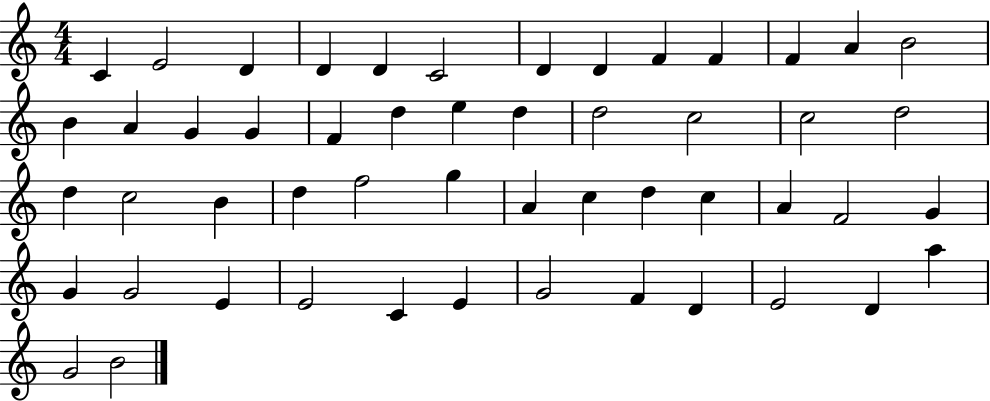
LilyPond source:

{
  \clef treble
  \numericTimeSignature
  \time 4/4
  \key c \major
  c'4 e'2 d'4 | d'4 d'4 c'2 | d'4 d'4 f'4 f'4 | f'4 a'4 b'2 | \break b'4 a'4 g'4 g'4 | f'4 d''4 e''4 d''4 | d''2 c''2 | c''2 d''2 | \break d''4 c''2 b'4 | d''4 f''2 g''4 | a'4 c''4 d''4 c''4 | a'4 f'2 g'4 | \break g'4 g'2 e'4 | e'2 c'4 e'4 | g'2 f'4 d'4 | e'2 d'4 a''4 | \break g'2 b'2 | \bar "|."
}